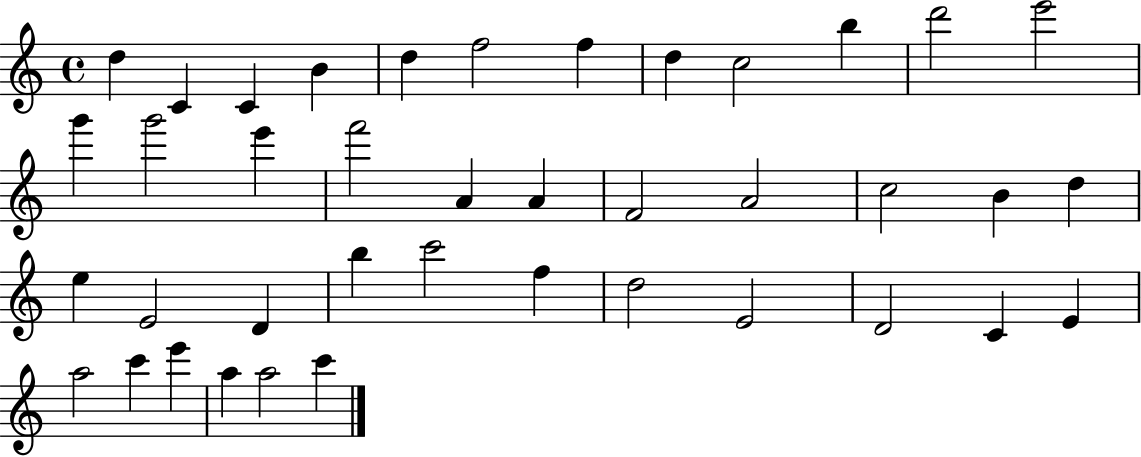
D5/q C4/q C4/q B4/q D5/q F5/h F5/q D5/q C5/h B5/q D6/h E6/h G6/q G6/h E6/q F6/h A4/q A4/q F4/h A4/h C5/h B4/q D5/q E5/q E4/h D4/q B5/q C6/h F5/q D5/h E4/h D4/h C4/q E4/q A5/h C6/q E6/q A5/q A5/h C6/q